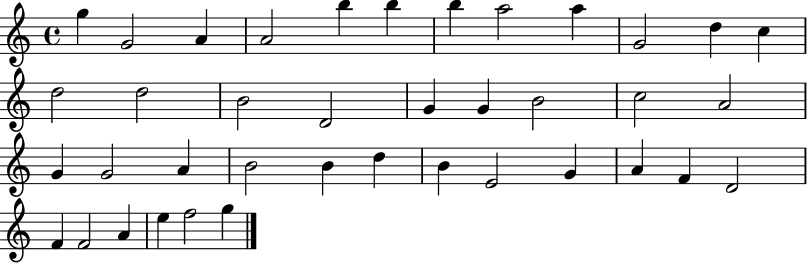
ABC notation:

X:1
T:
M:C
L:1/8
K:C
g2 G4 A2 | A4 b2 b2 | b2 a4 a2 | G4 d2 c2 |
d4 d4 | B4 D4 | G2 G2 B4 | c4 A4 |
G2 G4 A2 | B4 B2 d2 | B2 E4 G2 | A2 F2 D4 |
F2 F4 A2 | e2 f4 g2 |]